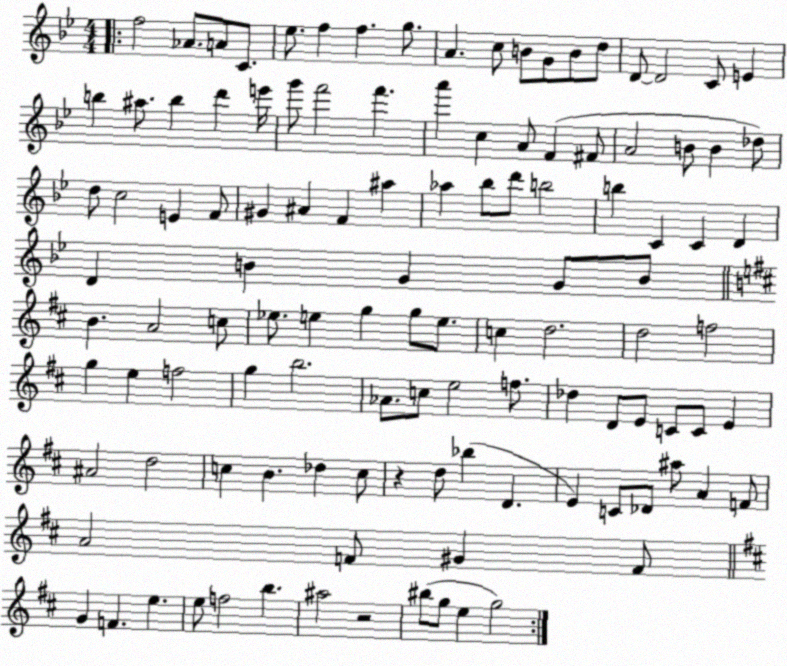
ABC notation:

X:1
T:
M:4/4
L:1/8
K:Bb
|: f4 _A3/2 =A C3/2 | e3/2 f2 f3 g3/2 | A3 c =B G =B d | D- D4 C =E2 |
=b2 ^a3/2 =b2 d'2 =e'/2 | g' f'4 f'3 | a'2 c2 A (F2 ^F | A4 =B =B2 _d) |
d c4 =E2 F | ^G2 ^A2 F2 ^a2 | _a2 b d' =b4 | =b2 C2 C2 D2 |
D2 =B2 G2 G =B ||
K:Bm
B3 A4 =c | _e3/2 =e2 g2 g =e3/2 | =c2 d6 | d4 =f4 |
g2 e2 =f4 | g2 b6 | _A3/2 =c e4 =f3/2 | _d2 =D E =C =C E2 |
^A4 d4 | =c2 B3 _d2 =c | z2 d (_b2 D3 | E2) =C _D ^a =A2 =F |
A4 =F ^G2 =F ||
K:D
G2 =F3 e3 | e =f4 b3 | ^a4 z4 | (^b g e2 g4) :|